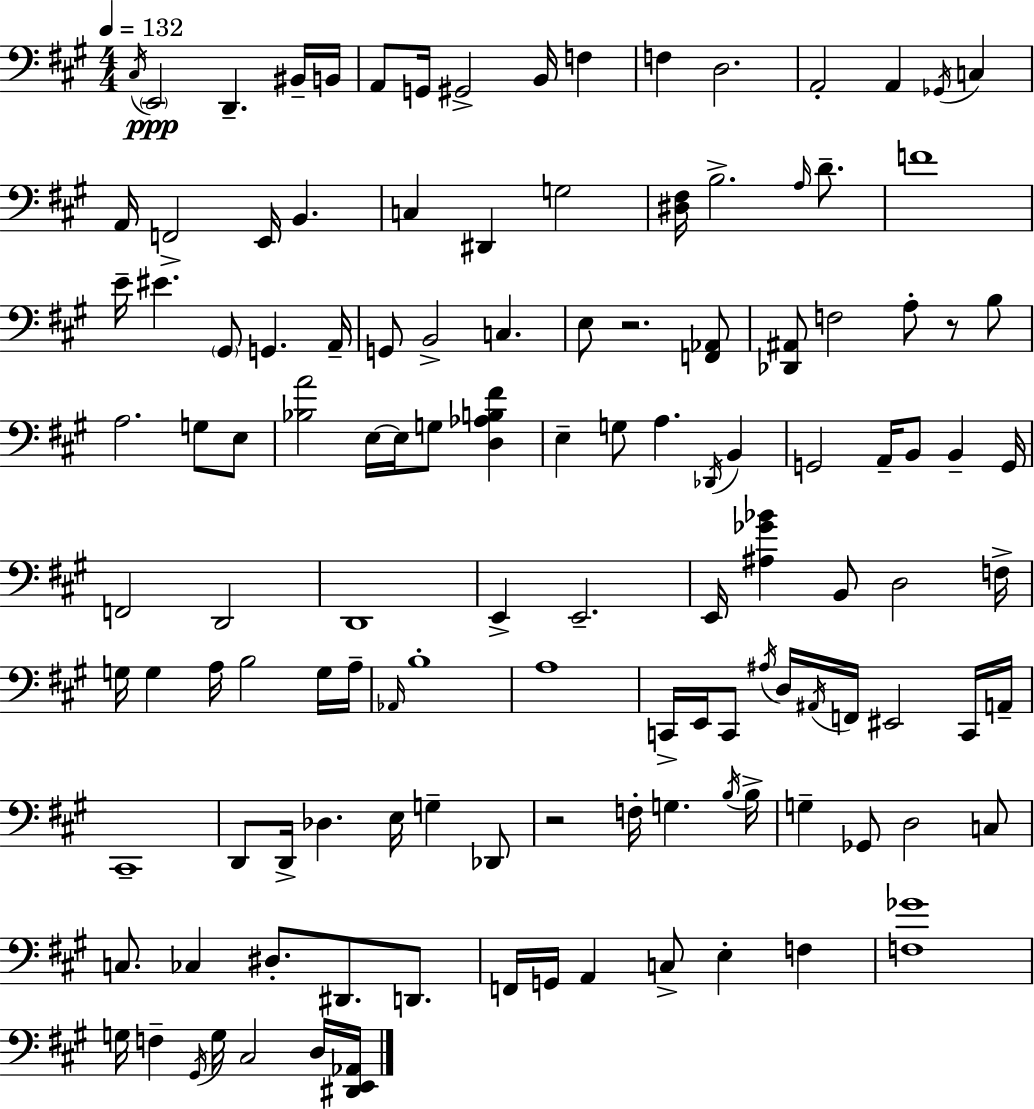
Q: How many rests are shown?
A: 3